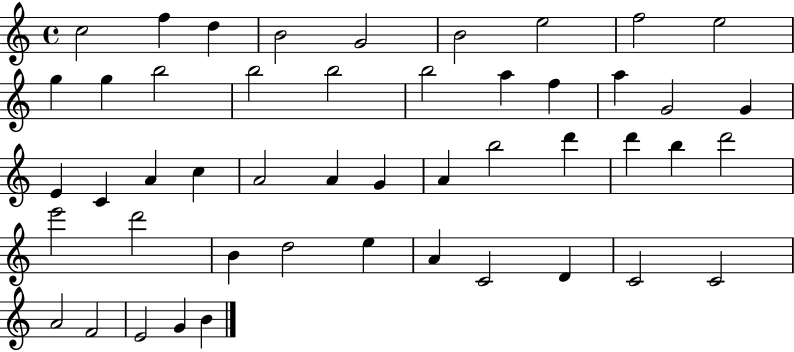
X:1
T:
M:C
L:1/8
K:C
c4 f2 d2 | B4 G4 | B4 e4 | f4 e4 |
g2 g2 b4 | b4 b4 | b4 a2 f2 | a2 G4 G2 |
E2 C2 A2 c2 | A4 A2 G2 | A2 b4 d'2 | d'2 b2 d'4 |
e'4 d'4 | B2 d4 e2 | A2 C4 D2 | C4 C4 |
A4 F4 | E4 G2 B2 |]